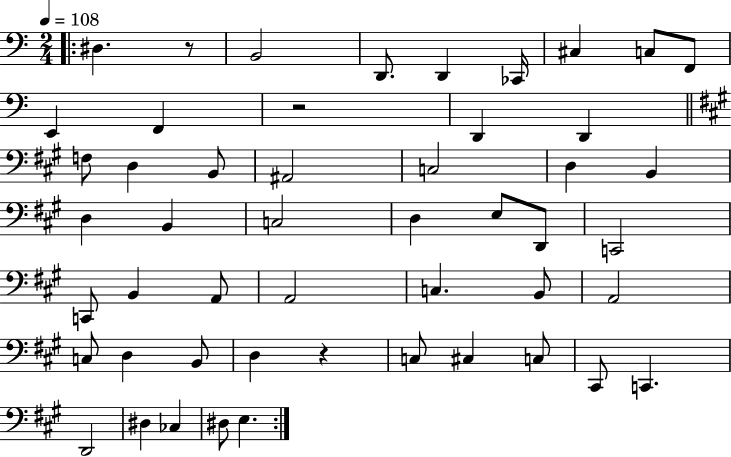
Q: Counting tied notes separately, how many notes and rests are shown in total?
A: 50